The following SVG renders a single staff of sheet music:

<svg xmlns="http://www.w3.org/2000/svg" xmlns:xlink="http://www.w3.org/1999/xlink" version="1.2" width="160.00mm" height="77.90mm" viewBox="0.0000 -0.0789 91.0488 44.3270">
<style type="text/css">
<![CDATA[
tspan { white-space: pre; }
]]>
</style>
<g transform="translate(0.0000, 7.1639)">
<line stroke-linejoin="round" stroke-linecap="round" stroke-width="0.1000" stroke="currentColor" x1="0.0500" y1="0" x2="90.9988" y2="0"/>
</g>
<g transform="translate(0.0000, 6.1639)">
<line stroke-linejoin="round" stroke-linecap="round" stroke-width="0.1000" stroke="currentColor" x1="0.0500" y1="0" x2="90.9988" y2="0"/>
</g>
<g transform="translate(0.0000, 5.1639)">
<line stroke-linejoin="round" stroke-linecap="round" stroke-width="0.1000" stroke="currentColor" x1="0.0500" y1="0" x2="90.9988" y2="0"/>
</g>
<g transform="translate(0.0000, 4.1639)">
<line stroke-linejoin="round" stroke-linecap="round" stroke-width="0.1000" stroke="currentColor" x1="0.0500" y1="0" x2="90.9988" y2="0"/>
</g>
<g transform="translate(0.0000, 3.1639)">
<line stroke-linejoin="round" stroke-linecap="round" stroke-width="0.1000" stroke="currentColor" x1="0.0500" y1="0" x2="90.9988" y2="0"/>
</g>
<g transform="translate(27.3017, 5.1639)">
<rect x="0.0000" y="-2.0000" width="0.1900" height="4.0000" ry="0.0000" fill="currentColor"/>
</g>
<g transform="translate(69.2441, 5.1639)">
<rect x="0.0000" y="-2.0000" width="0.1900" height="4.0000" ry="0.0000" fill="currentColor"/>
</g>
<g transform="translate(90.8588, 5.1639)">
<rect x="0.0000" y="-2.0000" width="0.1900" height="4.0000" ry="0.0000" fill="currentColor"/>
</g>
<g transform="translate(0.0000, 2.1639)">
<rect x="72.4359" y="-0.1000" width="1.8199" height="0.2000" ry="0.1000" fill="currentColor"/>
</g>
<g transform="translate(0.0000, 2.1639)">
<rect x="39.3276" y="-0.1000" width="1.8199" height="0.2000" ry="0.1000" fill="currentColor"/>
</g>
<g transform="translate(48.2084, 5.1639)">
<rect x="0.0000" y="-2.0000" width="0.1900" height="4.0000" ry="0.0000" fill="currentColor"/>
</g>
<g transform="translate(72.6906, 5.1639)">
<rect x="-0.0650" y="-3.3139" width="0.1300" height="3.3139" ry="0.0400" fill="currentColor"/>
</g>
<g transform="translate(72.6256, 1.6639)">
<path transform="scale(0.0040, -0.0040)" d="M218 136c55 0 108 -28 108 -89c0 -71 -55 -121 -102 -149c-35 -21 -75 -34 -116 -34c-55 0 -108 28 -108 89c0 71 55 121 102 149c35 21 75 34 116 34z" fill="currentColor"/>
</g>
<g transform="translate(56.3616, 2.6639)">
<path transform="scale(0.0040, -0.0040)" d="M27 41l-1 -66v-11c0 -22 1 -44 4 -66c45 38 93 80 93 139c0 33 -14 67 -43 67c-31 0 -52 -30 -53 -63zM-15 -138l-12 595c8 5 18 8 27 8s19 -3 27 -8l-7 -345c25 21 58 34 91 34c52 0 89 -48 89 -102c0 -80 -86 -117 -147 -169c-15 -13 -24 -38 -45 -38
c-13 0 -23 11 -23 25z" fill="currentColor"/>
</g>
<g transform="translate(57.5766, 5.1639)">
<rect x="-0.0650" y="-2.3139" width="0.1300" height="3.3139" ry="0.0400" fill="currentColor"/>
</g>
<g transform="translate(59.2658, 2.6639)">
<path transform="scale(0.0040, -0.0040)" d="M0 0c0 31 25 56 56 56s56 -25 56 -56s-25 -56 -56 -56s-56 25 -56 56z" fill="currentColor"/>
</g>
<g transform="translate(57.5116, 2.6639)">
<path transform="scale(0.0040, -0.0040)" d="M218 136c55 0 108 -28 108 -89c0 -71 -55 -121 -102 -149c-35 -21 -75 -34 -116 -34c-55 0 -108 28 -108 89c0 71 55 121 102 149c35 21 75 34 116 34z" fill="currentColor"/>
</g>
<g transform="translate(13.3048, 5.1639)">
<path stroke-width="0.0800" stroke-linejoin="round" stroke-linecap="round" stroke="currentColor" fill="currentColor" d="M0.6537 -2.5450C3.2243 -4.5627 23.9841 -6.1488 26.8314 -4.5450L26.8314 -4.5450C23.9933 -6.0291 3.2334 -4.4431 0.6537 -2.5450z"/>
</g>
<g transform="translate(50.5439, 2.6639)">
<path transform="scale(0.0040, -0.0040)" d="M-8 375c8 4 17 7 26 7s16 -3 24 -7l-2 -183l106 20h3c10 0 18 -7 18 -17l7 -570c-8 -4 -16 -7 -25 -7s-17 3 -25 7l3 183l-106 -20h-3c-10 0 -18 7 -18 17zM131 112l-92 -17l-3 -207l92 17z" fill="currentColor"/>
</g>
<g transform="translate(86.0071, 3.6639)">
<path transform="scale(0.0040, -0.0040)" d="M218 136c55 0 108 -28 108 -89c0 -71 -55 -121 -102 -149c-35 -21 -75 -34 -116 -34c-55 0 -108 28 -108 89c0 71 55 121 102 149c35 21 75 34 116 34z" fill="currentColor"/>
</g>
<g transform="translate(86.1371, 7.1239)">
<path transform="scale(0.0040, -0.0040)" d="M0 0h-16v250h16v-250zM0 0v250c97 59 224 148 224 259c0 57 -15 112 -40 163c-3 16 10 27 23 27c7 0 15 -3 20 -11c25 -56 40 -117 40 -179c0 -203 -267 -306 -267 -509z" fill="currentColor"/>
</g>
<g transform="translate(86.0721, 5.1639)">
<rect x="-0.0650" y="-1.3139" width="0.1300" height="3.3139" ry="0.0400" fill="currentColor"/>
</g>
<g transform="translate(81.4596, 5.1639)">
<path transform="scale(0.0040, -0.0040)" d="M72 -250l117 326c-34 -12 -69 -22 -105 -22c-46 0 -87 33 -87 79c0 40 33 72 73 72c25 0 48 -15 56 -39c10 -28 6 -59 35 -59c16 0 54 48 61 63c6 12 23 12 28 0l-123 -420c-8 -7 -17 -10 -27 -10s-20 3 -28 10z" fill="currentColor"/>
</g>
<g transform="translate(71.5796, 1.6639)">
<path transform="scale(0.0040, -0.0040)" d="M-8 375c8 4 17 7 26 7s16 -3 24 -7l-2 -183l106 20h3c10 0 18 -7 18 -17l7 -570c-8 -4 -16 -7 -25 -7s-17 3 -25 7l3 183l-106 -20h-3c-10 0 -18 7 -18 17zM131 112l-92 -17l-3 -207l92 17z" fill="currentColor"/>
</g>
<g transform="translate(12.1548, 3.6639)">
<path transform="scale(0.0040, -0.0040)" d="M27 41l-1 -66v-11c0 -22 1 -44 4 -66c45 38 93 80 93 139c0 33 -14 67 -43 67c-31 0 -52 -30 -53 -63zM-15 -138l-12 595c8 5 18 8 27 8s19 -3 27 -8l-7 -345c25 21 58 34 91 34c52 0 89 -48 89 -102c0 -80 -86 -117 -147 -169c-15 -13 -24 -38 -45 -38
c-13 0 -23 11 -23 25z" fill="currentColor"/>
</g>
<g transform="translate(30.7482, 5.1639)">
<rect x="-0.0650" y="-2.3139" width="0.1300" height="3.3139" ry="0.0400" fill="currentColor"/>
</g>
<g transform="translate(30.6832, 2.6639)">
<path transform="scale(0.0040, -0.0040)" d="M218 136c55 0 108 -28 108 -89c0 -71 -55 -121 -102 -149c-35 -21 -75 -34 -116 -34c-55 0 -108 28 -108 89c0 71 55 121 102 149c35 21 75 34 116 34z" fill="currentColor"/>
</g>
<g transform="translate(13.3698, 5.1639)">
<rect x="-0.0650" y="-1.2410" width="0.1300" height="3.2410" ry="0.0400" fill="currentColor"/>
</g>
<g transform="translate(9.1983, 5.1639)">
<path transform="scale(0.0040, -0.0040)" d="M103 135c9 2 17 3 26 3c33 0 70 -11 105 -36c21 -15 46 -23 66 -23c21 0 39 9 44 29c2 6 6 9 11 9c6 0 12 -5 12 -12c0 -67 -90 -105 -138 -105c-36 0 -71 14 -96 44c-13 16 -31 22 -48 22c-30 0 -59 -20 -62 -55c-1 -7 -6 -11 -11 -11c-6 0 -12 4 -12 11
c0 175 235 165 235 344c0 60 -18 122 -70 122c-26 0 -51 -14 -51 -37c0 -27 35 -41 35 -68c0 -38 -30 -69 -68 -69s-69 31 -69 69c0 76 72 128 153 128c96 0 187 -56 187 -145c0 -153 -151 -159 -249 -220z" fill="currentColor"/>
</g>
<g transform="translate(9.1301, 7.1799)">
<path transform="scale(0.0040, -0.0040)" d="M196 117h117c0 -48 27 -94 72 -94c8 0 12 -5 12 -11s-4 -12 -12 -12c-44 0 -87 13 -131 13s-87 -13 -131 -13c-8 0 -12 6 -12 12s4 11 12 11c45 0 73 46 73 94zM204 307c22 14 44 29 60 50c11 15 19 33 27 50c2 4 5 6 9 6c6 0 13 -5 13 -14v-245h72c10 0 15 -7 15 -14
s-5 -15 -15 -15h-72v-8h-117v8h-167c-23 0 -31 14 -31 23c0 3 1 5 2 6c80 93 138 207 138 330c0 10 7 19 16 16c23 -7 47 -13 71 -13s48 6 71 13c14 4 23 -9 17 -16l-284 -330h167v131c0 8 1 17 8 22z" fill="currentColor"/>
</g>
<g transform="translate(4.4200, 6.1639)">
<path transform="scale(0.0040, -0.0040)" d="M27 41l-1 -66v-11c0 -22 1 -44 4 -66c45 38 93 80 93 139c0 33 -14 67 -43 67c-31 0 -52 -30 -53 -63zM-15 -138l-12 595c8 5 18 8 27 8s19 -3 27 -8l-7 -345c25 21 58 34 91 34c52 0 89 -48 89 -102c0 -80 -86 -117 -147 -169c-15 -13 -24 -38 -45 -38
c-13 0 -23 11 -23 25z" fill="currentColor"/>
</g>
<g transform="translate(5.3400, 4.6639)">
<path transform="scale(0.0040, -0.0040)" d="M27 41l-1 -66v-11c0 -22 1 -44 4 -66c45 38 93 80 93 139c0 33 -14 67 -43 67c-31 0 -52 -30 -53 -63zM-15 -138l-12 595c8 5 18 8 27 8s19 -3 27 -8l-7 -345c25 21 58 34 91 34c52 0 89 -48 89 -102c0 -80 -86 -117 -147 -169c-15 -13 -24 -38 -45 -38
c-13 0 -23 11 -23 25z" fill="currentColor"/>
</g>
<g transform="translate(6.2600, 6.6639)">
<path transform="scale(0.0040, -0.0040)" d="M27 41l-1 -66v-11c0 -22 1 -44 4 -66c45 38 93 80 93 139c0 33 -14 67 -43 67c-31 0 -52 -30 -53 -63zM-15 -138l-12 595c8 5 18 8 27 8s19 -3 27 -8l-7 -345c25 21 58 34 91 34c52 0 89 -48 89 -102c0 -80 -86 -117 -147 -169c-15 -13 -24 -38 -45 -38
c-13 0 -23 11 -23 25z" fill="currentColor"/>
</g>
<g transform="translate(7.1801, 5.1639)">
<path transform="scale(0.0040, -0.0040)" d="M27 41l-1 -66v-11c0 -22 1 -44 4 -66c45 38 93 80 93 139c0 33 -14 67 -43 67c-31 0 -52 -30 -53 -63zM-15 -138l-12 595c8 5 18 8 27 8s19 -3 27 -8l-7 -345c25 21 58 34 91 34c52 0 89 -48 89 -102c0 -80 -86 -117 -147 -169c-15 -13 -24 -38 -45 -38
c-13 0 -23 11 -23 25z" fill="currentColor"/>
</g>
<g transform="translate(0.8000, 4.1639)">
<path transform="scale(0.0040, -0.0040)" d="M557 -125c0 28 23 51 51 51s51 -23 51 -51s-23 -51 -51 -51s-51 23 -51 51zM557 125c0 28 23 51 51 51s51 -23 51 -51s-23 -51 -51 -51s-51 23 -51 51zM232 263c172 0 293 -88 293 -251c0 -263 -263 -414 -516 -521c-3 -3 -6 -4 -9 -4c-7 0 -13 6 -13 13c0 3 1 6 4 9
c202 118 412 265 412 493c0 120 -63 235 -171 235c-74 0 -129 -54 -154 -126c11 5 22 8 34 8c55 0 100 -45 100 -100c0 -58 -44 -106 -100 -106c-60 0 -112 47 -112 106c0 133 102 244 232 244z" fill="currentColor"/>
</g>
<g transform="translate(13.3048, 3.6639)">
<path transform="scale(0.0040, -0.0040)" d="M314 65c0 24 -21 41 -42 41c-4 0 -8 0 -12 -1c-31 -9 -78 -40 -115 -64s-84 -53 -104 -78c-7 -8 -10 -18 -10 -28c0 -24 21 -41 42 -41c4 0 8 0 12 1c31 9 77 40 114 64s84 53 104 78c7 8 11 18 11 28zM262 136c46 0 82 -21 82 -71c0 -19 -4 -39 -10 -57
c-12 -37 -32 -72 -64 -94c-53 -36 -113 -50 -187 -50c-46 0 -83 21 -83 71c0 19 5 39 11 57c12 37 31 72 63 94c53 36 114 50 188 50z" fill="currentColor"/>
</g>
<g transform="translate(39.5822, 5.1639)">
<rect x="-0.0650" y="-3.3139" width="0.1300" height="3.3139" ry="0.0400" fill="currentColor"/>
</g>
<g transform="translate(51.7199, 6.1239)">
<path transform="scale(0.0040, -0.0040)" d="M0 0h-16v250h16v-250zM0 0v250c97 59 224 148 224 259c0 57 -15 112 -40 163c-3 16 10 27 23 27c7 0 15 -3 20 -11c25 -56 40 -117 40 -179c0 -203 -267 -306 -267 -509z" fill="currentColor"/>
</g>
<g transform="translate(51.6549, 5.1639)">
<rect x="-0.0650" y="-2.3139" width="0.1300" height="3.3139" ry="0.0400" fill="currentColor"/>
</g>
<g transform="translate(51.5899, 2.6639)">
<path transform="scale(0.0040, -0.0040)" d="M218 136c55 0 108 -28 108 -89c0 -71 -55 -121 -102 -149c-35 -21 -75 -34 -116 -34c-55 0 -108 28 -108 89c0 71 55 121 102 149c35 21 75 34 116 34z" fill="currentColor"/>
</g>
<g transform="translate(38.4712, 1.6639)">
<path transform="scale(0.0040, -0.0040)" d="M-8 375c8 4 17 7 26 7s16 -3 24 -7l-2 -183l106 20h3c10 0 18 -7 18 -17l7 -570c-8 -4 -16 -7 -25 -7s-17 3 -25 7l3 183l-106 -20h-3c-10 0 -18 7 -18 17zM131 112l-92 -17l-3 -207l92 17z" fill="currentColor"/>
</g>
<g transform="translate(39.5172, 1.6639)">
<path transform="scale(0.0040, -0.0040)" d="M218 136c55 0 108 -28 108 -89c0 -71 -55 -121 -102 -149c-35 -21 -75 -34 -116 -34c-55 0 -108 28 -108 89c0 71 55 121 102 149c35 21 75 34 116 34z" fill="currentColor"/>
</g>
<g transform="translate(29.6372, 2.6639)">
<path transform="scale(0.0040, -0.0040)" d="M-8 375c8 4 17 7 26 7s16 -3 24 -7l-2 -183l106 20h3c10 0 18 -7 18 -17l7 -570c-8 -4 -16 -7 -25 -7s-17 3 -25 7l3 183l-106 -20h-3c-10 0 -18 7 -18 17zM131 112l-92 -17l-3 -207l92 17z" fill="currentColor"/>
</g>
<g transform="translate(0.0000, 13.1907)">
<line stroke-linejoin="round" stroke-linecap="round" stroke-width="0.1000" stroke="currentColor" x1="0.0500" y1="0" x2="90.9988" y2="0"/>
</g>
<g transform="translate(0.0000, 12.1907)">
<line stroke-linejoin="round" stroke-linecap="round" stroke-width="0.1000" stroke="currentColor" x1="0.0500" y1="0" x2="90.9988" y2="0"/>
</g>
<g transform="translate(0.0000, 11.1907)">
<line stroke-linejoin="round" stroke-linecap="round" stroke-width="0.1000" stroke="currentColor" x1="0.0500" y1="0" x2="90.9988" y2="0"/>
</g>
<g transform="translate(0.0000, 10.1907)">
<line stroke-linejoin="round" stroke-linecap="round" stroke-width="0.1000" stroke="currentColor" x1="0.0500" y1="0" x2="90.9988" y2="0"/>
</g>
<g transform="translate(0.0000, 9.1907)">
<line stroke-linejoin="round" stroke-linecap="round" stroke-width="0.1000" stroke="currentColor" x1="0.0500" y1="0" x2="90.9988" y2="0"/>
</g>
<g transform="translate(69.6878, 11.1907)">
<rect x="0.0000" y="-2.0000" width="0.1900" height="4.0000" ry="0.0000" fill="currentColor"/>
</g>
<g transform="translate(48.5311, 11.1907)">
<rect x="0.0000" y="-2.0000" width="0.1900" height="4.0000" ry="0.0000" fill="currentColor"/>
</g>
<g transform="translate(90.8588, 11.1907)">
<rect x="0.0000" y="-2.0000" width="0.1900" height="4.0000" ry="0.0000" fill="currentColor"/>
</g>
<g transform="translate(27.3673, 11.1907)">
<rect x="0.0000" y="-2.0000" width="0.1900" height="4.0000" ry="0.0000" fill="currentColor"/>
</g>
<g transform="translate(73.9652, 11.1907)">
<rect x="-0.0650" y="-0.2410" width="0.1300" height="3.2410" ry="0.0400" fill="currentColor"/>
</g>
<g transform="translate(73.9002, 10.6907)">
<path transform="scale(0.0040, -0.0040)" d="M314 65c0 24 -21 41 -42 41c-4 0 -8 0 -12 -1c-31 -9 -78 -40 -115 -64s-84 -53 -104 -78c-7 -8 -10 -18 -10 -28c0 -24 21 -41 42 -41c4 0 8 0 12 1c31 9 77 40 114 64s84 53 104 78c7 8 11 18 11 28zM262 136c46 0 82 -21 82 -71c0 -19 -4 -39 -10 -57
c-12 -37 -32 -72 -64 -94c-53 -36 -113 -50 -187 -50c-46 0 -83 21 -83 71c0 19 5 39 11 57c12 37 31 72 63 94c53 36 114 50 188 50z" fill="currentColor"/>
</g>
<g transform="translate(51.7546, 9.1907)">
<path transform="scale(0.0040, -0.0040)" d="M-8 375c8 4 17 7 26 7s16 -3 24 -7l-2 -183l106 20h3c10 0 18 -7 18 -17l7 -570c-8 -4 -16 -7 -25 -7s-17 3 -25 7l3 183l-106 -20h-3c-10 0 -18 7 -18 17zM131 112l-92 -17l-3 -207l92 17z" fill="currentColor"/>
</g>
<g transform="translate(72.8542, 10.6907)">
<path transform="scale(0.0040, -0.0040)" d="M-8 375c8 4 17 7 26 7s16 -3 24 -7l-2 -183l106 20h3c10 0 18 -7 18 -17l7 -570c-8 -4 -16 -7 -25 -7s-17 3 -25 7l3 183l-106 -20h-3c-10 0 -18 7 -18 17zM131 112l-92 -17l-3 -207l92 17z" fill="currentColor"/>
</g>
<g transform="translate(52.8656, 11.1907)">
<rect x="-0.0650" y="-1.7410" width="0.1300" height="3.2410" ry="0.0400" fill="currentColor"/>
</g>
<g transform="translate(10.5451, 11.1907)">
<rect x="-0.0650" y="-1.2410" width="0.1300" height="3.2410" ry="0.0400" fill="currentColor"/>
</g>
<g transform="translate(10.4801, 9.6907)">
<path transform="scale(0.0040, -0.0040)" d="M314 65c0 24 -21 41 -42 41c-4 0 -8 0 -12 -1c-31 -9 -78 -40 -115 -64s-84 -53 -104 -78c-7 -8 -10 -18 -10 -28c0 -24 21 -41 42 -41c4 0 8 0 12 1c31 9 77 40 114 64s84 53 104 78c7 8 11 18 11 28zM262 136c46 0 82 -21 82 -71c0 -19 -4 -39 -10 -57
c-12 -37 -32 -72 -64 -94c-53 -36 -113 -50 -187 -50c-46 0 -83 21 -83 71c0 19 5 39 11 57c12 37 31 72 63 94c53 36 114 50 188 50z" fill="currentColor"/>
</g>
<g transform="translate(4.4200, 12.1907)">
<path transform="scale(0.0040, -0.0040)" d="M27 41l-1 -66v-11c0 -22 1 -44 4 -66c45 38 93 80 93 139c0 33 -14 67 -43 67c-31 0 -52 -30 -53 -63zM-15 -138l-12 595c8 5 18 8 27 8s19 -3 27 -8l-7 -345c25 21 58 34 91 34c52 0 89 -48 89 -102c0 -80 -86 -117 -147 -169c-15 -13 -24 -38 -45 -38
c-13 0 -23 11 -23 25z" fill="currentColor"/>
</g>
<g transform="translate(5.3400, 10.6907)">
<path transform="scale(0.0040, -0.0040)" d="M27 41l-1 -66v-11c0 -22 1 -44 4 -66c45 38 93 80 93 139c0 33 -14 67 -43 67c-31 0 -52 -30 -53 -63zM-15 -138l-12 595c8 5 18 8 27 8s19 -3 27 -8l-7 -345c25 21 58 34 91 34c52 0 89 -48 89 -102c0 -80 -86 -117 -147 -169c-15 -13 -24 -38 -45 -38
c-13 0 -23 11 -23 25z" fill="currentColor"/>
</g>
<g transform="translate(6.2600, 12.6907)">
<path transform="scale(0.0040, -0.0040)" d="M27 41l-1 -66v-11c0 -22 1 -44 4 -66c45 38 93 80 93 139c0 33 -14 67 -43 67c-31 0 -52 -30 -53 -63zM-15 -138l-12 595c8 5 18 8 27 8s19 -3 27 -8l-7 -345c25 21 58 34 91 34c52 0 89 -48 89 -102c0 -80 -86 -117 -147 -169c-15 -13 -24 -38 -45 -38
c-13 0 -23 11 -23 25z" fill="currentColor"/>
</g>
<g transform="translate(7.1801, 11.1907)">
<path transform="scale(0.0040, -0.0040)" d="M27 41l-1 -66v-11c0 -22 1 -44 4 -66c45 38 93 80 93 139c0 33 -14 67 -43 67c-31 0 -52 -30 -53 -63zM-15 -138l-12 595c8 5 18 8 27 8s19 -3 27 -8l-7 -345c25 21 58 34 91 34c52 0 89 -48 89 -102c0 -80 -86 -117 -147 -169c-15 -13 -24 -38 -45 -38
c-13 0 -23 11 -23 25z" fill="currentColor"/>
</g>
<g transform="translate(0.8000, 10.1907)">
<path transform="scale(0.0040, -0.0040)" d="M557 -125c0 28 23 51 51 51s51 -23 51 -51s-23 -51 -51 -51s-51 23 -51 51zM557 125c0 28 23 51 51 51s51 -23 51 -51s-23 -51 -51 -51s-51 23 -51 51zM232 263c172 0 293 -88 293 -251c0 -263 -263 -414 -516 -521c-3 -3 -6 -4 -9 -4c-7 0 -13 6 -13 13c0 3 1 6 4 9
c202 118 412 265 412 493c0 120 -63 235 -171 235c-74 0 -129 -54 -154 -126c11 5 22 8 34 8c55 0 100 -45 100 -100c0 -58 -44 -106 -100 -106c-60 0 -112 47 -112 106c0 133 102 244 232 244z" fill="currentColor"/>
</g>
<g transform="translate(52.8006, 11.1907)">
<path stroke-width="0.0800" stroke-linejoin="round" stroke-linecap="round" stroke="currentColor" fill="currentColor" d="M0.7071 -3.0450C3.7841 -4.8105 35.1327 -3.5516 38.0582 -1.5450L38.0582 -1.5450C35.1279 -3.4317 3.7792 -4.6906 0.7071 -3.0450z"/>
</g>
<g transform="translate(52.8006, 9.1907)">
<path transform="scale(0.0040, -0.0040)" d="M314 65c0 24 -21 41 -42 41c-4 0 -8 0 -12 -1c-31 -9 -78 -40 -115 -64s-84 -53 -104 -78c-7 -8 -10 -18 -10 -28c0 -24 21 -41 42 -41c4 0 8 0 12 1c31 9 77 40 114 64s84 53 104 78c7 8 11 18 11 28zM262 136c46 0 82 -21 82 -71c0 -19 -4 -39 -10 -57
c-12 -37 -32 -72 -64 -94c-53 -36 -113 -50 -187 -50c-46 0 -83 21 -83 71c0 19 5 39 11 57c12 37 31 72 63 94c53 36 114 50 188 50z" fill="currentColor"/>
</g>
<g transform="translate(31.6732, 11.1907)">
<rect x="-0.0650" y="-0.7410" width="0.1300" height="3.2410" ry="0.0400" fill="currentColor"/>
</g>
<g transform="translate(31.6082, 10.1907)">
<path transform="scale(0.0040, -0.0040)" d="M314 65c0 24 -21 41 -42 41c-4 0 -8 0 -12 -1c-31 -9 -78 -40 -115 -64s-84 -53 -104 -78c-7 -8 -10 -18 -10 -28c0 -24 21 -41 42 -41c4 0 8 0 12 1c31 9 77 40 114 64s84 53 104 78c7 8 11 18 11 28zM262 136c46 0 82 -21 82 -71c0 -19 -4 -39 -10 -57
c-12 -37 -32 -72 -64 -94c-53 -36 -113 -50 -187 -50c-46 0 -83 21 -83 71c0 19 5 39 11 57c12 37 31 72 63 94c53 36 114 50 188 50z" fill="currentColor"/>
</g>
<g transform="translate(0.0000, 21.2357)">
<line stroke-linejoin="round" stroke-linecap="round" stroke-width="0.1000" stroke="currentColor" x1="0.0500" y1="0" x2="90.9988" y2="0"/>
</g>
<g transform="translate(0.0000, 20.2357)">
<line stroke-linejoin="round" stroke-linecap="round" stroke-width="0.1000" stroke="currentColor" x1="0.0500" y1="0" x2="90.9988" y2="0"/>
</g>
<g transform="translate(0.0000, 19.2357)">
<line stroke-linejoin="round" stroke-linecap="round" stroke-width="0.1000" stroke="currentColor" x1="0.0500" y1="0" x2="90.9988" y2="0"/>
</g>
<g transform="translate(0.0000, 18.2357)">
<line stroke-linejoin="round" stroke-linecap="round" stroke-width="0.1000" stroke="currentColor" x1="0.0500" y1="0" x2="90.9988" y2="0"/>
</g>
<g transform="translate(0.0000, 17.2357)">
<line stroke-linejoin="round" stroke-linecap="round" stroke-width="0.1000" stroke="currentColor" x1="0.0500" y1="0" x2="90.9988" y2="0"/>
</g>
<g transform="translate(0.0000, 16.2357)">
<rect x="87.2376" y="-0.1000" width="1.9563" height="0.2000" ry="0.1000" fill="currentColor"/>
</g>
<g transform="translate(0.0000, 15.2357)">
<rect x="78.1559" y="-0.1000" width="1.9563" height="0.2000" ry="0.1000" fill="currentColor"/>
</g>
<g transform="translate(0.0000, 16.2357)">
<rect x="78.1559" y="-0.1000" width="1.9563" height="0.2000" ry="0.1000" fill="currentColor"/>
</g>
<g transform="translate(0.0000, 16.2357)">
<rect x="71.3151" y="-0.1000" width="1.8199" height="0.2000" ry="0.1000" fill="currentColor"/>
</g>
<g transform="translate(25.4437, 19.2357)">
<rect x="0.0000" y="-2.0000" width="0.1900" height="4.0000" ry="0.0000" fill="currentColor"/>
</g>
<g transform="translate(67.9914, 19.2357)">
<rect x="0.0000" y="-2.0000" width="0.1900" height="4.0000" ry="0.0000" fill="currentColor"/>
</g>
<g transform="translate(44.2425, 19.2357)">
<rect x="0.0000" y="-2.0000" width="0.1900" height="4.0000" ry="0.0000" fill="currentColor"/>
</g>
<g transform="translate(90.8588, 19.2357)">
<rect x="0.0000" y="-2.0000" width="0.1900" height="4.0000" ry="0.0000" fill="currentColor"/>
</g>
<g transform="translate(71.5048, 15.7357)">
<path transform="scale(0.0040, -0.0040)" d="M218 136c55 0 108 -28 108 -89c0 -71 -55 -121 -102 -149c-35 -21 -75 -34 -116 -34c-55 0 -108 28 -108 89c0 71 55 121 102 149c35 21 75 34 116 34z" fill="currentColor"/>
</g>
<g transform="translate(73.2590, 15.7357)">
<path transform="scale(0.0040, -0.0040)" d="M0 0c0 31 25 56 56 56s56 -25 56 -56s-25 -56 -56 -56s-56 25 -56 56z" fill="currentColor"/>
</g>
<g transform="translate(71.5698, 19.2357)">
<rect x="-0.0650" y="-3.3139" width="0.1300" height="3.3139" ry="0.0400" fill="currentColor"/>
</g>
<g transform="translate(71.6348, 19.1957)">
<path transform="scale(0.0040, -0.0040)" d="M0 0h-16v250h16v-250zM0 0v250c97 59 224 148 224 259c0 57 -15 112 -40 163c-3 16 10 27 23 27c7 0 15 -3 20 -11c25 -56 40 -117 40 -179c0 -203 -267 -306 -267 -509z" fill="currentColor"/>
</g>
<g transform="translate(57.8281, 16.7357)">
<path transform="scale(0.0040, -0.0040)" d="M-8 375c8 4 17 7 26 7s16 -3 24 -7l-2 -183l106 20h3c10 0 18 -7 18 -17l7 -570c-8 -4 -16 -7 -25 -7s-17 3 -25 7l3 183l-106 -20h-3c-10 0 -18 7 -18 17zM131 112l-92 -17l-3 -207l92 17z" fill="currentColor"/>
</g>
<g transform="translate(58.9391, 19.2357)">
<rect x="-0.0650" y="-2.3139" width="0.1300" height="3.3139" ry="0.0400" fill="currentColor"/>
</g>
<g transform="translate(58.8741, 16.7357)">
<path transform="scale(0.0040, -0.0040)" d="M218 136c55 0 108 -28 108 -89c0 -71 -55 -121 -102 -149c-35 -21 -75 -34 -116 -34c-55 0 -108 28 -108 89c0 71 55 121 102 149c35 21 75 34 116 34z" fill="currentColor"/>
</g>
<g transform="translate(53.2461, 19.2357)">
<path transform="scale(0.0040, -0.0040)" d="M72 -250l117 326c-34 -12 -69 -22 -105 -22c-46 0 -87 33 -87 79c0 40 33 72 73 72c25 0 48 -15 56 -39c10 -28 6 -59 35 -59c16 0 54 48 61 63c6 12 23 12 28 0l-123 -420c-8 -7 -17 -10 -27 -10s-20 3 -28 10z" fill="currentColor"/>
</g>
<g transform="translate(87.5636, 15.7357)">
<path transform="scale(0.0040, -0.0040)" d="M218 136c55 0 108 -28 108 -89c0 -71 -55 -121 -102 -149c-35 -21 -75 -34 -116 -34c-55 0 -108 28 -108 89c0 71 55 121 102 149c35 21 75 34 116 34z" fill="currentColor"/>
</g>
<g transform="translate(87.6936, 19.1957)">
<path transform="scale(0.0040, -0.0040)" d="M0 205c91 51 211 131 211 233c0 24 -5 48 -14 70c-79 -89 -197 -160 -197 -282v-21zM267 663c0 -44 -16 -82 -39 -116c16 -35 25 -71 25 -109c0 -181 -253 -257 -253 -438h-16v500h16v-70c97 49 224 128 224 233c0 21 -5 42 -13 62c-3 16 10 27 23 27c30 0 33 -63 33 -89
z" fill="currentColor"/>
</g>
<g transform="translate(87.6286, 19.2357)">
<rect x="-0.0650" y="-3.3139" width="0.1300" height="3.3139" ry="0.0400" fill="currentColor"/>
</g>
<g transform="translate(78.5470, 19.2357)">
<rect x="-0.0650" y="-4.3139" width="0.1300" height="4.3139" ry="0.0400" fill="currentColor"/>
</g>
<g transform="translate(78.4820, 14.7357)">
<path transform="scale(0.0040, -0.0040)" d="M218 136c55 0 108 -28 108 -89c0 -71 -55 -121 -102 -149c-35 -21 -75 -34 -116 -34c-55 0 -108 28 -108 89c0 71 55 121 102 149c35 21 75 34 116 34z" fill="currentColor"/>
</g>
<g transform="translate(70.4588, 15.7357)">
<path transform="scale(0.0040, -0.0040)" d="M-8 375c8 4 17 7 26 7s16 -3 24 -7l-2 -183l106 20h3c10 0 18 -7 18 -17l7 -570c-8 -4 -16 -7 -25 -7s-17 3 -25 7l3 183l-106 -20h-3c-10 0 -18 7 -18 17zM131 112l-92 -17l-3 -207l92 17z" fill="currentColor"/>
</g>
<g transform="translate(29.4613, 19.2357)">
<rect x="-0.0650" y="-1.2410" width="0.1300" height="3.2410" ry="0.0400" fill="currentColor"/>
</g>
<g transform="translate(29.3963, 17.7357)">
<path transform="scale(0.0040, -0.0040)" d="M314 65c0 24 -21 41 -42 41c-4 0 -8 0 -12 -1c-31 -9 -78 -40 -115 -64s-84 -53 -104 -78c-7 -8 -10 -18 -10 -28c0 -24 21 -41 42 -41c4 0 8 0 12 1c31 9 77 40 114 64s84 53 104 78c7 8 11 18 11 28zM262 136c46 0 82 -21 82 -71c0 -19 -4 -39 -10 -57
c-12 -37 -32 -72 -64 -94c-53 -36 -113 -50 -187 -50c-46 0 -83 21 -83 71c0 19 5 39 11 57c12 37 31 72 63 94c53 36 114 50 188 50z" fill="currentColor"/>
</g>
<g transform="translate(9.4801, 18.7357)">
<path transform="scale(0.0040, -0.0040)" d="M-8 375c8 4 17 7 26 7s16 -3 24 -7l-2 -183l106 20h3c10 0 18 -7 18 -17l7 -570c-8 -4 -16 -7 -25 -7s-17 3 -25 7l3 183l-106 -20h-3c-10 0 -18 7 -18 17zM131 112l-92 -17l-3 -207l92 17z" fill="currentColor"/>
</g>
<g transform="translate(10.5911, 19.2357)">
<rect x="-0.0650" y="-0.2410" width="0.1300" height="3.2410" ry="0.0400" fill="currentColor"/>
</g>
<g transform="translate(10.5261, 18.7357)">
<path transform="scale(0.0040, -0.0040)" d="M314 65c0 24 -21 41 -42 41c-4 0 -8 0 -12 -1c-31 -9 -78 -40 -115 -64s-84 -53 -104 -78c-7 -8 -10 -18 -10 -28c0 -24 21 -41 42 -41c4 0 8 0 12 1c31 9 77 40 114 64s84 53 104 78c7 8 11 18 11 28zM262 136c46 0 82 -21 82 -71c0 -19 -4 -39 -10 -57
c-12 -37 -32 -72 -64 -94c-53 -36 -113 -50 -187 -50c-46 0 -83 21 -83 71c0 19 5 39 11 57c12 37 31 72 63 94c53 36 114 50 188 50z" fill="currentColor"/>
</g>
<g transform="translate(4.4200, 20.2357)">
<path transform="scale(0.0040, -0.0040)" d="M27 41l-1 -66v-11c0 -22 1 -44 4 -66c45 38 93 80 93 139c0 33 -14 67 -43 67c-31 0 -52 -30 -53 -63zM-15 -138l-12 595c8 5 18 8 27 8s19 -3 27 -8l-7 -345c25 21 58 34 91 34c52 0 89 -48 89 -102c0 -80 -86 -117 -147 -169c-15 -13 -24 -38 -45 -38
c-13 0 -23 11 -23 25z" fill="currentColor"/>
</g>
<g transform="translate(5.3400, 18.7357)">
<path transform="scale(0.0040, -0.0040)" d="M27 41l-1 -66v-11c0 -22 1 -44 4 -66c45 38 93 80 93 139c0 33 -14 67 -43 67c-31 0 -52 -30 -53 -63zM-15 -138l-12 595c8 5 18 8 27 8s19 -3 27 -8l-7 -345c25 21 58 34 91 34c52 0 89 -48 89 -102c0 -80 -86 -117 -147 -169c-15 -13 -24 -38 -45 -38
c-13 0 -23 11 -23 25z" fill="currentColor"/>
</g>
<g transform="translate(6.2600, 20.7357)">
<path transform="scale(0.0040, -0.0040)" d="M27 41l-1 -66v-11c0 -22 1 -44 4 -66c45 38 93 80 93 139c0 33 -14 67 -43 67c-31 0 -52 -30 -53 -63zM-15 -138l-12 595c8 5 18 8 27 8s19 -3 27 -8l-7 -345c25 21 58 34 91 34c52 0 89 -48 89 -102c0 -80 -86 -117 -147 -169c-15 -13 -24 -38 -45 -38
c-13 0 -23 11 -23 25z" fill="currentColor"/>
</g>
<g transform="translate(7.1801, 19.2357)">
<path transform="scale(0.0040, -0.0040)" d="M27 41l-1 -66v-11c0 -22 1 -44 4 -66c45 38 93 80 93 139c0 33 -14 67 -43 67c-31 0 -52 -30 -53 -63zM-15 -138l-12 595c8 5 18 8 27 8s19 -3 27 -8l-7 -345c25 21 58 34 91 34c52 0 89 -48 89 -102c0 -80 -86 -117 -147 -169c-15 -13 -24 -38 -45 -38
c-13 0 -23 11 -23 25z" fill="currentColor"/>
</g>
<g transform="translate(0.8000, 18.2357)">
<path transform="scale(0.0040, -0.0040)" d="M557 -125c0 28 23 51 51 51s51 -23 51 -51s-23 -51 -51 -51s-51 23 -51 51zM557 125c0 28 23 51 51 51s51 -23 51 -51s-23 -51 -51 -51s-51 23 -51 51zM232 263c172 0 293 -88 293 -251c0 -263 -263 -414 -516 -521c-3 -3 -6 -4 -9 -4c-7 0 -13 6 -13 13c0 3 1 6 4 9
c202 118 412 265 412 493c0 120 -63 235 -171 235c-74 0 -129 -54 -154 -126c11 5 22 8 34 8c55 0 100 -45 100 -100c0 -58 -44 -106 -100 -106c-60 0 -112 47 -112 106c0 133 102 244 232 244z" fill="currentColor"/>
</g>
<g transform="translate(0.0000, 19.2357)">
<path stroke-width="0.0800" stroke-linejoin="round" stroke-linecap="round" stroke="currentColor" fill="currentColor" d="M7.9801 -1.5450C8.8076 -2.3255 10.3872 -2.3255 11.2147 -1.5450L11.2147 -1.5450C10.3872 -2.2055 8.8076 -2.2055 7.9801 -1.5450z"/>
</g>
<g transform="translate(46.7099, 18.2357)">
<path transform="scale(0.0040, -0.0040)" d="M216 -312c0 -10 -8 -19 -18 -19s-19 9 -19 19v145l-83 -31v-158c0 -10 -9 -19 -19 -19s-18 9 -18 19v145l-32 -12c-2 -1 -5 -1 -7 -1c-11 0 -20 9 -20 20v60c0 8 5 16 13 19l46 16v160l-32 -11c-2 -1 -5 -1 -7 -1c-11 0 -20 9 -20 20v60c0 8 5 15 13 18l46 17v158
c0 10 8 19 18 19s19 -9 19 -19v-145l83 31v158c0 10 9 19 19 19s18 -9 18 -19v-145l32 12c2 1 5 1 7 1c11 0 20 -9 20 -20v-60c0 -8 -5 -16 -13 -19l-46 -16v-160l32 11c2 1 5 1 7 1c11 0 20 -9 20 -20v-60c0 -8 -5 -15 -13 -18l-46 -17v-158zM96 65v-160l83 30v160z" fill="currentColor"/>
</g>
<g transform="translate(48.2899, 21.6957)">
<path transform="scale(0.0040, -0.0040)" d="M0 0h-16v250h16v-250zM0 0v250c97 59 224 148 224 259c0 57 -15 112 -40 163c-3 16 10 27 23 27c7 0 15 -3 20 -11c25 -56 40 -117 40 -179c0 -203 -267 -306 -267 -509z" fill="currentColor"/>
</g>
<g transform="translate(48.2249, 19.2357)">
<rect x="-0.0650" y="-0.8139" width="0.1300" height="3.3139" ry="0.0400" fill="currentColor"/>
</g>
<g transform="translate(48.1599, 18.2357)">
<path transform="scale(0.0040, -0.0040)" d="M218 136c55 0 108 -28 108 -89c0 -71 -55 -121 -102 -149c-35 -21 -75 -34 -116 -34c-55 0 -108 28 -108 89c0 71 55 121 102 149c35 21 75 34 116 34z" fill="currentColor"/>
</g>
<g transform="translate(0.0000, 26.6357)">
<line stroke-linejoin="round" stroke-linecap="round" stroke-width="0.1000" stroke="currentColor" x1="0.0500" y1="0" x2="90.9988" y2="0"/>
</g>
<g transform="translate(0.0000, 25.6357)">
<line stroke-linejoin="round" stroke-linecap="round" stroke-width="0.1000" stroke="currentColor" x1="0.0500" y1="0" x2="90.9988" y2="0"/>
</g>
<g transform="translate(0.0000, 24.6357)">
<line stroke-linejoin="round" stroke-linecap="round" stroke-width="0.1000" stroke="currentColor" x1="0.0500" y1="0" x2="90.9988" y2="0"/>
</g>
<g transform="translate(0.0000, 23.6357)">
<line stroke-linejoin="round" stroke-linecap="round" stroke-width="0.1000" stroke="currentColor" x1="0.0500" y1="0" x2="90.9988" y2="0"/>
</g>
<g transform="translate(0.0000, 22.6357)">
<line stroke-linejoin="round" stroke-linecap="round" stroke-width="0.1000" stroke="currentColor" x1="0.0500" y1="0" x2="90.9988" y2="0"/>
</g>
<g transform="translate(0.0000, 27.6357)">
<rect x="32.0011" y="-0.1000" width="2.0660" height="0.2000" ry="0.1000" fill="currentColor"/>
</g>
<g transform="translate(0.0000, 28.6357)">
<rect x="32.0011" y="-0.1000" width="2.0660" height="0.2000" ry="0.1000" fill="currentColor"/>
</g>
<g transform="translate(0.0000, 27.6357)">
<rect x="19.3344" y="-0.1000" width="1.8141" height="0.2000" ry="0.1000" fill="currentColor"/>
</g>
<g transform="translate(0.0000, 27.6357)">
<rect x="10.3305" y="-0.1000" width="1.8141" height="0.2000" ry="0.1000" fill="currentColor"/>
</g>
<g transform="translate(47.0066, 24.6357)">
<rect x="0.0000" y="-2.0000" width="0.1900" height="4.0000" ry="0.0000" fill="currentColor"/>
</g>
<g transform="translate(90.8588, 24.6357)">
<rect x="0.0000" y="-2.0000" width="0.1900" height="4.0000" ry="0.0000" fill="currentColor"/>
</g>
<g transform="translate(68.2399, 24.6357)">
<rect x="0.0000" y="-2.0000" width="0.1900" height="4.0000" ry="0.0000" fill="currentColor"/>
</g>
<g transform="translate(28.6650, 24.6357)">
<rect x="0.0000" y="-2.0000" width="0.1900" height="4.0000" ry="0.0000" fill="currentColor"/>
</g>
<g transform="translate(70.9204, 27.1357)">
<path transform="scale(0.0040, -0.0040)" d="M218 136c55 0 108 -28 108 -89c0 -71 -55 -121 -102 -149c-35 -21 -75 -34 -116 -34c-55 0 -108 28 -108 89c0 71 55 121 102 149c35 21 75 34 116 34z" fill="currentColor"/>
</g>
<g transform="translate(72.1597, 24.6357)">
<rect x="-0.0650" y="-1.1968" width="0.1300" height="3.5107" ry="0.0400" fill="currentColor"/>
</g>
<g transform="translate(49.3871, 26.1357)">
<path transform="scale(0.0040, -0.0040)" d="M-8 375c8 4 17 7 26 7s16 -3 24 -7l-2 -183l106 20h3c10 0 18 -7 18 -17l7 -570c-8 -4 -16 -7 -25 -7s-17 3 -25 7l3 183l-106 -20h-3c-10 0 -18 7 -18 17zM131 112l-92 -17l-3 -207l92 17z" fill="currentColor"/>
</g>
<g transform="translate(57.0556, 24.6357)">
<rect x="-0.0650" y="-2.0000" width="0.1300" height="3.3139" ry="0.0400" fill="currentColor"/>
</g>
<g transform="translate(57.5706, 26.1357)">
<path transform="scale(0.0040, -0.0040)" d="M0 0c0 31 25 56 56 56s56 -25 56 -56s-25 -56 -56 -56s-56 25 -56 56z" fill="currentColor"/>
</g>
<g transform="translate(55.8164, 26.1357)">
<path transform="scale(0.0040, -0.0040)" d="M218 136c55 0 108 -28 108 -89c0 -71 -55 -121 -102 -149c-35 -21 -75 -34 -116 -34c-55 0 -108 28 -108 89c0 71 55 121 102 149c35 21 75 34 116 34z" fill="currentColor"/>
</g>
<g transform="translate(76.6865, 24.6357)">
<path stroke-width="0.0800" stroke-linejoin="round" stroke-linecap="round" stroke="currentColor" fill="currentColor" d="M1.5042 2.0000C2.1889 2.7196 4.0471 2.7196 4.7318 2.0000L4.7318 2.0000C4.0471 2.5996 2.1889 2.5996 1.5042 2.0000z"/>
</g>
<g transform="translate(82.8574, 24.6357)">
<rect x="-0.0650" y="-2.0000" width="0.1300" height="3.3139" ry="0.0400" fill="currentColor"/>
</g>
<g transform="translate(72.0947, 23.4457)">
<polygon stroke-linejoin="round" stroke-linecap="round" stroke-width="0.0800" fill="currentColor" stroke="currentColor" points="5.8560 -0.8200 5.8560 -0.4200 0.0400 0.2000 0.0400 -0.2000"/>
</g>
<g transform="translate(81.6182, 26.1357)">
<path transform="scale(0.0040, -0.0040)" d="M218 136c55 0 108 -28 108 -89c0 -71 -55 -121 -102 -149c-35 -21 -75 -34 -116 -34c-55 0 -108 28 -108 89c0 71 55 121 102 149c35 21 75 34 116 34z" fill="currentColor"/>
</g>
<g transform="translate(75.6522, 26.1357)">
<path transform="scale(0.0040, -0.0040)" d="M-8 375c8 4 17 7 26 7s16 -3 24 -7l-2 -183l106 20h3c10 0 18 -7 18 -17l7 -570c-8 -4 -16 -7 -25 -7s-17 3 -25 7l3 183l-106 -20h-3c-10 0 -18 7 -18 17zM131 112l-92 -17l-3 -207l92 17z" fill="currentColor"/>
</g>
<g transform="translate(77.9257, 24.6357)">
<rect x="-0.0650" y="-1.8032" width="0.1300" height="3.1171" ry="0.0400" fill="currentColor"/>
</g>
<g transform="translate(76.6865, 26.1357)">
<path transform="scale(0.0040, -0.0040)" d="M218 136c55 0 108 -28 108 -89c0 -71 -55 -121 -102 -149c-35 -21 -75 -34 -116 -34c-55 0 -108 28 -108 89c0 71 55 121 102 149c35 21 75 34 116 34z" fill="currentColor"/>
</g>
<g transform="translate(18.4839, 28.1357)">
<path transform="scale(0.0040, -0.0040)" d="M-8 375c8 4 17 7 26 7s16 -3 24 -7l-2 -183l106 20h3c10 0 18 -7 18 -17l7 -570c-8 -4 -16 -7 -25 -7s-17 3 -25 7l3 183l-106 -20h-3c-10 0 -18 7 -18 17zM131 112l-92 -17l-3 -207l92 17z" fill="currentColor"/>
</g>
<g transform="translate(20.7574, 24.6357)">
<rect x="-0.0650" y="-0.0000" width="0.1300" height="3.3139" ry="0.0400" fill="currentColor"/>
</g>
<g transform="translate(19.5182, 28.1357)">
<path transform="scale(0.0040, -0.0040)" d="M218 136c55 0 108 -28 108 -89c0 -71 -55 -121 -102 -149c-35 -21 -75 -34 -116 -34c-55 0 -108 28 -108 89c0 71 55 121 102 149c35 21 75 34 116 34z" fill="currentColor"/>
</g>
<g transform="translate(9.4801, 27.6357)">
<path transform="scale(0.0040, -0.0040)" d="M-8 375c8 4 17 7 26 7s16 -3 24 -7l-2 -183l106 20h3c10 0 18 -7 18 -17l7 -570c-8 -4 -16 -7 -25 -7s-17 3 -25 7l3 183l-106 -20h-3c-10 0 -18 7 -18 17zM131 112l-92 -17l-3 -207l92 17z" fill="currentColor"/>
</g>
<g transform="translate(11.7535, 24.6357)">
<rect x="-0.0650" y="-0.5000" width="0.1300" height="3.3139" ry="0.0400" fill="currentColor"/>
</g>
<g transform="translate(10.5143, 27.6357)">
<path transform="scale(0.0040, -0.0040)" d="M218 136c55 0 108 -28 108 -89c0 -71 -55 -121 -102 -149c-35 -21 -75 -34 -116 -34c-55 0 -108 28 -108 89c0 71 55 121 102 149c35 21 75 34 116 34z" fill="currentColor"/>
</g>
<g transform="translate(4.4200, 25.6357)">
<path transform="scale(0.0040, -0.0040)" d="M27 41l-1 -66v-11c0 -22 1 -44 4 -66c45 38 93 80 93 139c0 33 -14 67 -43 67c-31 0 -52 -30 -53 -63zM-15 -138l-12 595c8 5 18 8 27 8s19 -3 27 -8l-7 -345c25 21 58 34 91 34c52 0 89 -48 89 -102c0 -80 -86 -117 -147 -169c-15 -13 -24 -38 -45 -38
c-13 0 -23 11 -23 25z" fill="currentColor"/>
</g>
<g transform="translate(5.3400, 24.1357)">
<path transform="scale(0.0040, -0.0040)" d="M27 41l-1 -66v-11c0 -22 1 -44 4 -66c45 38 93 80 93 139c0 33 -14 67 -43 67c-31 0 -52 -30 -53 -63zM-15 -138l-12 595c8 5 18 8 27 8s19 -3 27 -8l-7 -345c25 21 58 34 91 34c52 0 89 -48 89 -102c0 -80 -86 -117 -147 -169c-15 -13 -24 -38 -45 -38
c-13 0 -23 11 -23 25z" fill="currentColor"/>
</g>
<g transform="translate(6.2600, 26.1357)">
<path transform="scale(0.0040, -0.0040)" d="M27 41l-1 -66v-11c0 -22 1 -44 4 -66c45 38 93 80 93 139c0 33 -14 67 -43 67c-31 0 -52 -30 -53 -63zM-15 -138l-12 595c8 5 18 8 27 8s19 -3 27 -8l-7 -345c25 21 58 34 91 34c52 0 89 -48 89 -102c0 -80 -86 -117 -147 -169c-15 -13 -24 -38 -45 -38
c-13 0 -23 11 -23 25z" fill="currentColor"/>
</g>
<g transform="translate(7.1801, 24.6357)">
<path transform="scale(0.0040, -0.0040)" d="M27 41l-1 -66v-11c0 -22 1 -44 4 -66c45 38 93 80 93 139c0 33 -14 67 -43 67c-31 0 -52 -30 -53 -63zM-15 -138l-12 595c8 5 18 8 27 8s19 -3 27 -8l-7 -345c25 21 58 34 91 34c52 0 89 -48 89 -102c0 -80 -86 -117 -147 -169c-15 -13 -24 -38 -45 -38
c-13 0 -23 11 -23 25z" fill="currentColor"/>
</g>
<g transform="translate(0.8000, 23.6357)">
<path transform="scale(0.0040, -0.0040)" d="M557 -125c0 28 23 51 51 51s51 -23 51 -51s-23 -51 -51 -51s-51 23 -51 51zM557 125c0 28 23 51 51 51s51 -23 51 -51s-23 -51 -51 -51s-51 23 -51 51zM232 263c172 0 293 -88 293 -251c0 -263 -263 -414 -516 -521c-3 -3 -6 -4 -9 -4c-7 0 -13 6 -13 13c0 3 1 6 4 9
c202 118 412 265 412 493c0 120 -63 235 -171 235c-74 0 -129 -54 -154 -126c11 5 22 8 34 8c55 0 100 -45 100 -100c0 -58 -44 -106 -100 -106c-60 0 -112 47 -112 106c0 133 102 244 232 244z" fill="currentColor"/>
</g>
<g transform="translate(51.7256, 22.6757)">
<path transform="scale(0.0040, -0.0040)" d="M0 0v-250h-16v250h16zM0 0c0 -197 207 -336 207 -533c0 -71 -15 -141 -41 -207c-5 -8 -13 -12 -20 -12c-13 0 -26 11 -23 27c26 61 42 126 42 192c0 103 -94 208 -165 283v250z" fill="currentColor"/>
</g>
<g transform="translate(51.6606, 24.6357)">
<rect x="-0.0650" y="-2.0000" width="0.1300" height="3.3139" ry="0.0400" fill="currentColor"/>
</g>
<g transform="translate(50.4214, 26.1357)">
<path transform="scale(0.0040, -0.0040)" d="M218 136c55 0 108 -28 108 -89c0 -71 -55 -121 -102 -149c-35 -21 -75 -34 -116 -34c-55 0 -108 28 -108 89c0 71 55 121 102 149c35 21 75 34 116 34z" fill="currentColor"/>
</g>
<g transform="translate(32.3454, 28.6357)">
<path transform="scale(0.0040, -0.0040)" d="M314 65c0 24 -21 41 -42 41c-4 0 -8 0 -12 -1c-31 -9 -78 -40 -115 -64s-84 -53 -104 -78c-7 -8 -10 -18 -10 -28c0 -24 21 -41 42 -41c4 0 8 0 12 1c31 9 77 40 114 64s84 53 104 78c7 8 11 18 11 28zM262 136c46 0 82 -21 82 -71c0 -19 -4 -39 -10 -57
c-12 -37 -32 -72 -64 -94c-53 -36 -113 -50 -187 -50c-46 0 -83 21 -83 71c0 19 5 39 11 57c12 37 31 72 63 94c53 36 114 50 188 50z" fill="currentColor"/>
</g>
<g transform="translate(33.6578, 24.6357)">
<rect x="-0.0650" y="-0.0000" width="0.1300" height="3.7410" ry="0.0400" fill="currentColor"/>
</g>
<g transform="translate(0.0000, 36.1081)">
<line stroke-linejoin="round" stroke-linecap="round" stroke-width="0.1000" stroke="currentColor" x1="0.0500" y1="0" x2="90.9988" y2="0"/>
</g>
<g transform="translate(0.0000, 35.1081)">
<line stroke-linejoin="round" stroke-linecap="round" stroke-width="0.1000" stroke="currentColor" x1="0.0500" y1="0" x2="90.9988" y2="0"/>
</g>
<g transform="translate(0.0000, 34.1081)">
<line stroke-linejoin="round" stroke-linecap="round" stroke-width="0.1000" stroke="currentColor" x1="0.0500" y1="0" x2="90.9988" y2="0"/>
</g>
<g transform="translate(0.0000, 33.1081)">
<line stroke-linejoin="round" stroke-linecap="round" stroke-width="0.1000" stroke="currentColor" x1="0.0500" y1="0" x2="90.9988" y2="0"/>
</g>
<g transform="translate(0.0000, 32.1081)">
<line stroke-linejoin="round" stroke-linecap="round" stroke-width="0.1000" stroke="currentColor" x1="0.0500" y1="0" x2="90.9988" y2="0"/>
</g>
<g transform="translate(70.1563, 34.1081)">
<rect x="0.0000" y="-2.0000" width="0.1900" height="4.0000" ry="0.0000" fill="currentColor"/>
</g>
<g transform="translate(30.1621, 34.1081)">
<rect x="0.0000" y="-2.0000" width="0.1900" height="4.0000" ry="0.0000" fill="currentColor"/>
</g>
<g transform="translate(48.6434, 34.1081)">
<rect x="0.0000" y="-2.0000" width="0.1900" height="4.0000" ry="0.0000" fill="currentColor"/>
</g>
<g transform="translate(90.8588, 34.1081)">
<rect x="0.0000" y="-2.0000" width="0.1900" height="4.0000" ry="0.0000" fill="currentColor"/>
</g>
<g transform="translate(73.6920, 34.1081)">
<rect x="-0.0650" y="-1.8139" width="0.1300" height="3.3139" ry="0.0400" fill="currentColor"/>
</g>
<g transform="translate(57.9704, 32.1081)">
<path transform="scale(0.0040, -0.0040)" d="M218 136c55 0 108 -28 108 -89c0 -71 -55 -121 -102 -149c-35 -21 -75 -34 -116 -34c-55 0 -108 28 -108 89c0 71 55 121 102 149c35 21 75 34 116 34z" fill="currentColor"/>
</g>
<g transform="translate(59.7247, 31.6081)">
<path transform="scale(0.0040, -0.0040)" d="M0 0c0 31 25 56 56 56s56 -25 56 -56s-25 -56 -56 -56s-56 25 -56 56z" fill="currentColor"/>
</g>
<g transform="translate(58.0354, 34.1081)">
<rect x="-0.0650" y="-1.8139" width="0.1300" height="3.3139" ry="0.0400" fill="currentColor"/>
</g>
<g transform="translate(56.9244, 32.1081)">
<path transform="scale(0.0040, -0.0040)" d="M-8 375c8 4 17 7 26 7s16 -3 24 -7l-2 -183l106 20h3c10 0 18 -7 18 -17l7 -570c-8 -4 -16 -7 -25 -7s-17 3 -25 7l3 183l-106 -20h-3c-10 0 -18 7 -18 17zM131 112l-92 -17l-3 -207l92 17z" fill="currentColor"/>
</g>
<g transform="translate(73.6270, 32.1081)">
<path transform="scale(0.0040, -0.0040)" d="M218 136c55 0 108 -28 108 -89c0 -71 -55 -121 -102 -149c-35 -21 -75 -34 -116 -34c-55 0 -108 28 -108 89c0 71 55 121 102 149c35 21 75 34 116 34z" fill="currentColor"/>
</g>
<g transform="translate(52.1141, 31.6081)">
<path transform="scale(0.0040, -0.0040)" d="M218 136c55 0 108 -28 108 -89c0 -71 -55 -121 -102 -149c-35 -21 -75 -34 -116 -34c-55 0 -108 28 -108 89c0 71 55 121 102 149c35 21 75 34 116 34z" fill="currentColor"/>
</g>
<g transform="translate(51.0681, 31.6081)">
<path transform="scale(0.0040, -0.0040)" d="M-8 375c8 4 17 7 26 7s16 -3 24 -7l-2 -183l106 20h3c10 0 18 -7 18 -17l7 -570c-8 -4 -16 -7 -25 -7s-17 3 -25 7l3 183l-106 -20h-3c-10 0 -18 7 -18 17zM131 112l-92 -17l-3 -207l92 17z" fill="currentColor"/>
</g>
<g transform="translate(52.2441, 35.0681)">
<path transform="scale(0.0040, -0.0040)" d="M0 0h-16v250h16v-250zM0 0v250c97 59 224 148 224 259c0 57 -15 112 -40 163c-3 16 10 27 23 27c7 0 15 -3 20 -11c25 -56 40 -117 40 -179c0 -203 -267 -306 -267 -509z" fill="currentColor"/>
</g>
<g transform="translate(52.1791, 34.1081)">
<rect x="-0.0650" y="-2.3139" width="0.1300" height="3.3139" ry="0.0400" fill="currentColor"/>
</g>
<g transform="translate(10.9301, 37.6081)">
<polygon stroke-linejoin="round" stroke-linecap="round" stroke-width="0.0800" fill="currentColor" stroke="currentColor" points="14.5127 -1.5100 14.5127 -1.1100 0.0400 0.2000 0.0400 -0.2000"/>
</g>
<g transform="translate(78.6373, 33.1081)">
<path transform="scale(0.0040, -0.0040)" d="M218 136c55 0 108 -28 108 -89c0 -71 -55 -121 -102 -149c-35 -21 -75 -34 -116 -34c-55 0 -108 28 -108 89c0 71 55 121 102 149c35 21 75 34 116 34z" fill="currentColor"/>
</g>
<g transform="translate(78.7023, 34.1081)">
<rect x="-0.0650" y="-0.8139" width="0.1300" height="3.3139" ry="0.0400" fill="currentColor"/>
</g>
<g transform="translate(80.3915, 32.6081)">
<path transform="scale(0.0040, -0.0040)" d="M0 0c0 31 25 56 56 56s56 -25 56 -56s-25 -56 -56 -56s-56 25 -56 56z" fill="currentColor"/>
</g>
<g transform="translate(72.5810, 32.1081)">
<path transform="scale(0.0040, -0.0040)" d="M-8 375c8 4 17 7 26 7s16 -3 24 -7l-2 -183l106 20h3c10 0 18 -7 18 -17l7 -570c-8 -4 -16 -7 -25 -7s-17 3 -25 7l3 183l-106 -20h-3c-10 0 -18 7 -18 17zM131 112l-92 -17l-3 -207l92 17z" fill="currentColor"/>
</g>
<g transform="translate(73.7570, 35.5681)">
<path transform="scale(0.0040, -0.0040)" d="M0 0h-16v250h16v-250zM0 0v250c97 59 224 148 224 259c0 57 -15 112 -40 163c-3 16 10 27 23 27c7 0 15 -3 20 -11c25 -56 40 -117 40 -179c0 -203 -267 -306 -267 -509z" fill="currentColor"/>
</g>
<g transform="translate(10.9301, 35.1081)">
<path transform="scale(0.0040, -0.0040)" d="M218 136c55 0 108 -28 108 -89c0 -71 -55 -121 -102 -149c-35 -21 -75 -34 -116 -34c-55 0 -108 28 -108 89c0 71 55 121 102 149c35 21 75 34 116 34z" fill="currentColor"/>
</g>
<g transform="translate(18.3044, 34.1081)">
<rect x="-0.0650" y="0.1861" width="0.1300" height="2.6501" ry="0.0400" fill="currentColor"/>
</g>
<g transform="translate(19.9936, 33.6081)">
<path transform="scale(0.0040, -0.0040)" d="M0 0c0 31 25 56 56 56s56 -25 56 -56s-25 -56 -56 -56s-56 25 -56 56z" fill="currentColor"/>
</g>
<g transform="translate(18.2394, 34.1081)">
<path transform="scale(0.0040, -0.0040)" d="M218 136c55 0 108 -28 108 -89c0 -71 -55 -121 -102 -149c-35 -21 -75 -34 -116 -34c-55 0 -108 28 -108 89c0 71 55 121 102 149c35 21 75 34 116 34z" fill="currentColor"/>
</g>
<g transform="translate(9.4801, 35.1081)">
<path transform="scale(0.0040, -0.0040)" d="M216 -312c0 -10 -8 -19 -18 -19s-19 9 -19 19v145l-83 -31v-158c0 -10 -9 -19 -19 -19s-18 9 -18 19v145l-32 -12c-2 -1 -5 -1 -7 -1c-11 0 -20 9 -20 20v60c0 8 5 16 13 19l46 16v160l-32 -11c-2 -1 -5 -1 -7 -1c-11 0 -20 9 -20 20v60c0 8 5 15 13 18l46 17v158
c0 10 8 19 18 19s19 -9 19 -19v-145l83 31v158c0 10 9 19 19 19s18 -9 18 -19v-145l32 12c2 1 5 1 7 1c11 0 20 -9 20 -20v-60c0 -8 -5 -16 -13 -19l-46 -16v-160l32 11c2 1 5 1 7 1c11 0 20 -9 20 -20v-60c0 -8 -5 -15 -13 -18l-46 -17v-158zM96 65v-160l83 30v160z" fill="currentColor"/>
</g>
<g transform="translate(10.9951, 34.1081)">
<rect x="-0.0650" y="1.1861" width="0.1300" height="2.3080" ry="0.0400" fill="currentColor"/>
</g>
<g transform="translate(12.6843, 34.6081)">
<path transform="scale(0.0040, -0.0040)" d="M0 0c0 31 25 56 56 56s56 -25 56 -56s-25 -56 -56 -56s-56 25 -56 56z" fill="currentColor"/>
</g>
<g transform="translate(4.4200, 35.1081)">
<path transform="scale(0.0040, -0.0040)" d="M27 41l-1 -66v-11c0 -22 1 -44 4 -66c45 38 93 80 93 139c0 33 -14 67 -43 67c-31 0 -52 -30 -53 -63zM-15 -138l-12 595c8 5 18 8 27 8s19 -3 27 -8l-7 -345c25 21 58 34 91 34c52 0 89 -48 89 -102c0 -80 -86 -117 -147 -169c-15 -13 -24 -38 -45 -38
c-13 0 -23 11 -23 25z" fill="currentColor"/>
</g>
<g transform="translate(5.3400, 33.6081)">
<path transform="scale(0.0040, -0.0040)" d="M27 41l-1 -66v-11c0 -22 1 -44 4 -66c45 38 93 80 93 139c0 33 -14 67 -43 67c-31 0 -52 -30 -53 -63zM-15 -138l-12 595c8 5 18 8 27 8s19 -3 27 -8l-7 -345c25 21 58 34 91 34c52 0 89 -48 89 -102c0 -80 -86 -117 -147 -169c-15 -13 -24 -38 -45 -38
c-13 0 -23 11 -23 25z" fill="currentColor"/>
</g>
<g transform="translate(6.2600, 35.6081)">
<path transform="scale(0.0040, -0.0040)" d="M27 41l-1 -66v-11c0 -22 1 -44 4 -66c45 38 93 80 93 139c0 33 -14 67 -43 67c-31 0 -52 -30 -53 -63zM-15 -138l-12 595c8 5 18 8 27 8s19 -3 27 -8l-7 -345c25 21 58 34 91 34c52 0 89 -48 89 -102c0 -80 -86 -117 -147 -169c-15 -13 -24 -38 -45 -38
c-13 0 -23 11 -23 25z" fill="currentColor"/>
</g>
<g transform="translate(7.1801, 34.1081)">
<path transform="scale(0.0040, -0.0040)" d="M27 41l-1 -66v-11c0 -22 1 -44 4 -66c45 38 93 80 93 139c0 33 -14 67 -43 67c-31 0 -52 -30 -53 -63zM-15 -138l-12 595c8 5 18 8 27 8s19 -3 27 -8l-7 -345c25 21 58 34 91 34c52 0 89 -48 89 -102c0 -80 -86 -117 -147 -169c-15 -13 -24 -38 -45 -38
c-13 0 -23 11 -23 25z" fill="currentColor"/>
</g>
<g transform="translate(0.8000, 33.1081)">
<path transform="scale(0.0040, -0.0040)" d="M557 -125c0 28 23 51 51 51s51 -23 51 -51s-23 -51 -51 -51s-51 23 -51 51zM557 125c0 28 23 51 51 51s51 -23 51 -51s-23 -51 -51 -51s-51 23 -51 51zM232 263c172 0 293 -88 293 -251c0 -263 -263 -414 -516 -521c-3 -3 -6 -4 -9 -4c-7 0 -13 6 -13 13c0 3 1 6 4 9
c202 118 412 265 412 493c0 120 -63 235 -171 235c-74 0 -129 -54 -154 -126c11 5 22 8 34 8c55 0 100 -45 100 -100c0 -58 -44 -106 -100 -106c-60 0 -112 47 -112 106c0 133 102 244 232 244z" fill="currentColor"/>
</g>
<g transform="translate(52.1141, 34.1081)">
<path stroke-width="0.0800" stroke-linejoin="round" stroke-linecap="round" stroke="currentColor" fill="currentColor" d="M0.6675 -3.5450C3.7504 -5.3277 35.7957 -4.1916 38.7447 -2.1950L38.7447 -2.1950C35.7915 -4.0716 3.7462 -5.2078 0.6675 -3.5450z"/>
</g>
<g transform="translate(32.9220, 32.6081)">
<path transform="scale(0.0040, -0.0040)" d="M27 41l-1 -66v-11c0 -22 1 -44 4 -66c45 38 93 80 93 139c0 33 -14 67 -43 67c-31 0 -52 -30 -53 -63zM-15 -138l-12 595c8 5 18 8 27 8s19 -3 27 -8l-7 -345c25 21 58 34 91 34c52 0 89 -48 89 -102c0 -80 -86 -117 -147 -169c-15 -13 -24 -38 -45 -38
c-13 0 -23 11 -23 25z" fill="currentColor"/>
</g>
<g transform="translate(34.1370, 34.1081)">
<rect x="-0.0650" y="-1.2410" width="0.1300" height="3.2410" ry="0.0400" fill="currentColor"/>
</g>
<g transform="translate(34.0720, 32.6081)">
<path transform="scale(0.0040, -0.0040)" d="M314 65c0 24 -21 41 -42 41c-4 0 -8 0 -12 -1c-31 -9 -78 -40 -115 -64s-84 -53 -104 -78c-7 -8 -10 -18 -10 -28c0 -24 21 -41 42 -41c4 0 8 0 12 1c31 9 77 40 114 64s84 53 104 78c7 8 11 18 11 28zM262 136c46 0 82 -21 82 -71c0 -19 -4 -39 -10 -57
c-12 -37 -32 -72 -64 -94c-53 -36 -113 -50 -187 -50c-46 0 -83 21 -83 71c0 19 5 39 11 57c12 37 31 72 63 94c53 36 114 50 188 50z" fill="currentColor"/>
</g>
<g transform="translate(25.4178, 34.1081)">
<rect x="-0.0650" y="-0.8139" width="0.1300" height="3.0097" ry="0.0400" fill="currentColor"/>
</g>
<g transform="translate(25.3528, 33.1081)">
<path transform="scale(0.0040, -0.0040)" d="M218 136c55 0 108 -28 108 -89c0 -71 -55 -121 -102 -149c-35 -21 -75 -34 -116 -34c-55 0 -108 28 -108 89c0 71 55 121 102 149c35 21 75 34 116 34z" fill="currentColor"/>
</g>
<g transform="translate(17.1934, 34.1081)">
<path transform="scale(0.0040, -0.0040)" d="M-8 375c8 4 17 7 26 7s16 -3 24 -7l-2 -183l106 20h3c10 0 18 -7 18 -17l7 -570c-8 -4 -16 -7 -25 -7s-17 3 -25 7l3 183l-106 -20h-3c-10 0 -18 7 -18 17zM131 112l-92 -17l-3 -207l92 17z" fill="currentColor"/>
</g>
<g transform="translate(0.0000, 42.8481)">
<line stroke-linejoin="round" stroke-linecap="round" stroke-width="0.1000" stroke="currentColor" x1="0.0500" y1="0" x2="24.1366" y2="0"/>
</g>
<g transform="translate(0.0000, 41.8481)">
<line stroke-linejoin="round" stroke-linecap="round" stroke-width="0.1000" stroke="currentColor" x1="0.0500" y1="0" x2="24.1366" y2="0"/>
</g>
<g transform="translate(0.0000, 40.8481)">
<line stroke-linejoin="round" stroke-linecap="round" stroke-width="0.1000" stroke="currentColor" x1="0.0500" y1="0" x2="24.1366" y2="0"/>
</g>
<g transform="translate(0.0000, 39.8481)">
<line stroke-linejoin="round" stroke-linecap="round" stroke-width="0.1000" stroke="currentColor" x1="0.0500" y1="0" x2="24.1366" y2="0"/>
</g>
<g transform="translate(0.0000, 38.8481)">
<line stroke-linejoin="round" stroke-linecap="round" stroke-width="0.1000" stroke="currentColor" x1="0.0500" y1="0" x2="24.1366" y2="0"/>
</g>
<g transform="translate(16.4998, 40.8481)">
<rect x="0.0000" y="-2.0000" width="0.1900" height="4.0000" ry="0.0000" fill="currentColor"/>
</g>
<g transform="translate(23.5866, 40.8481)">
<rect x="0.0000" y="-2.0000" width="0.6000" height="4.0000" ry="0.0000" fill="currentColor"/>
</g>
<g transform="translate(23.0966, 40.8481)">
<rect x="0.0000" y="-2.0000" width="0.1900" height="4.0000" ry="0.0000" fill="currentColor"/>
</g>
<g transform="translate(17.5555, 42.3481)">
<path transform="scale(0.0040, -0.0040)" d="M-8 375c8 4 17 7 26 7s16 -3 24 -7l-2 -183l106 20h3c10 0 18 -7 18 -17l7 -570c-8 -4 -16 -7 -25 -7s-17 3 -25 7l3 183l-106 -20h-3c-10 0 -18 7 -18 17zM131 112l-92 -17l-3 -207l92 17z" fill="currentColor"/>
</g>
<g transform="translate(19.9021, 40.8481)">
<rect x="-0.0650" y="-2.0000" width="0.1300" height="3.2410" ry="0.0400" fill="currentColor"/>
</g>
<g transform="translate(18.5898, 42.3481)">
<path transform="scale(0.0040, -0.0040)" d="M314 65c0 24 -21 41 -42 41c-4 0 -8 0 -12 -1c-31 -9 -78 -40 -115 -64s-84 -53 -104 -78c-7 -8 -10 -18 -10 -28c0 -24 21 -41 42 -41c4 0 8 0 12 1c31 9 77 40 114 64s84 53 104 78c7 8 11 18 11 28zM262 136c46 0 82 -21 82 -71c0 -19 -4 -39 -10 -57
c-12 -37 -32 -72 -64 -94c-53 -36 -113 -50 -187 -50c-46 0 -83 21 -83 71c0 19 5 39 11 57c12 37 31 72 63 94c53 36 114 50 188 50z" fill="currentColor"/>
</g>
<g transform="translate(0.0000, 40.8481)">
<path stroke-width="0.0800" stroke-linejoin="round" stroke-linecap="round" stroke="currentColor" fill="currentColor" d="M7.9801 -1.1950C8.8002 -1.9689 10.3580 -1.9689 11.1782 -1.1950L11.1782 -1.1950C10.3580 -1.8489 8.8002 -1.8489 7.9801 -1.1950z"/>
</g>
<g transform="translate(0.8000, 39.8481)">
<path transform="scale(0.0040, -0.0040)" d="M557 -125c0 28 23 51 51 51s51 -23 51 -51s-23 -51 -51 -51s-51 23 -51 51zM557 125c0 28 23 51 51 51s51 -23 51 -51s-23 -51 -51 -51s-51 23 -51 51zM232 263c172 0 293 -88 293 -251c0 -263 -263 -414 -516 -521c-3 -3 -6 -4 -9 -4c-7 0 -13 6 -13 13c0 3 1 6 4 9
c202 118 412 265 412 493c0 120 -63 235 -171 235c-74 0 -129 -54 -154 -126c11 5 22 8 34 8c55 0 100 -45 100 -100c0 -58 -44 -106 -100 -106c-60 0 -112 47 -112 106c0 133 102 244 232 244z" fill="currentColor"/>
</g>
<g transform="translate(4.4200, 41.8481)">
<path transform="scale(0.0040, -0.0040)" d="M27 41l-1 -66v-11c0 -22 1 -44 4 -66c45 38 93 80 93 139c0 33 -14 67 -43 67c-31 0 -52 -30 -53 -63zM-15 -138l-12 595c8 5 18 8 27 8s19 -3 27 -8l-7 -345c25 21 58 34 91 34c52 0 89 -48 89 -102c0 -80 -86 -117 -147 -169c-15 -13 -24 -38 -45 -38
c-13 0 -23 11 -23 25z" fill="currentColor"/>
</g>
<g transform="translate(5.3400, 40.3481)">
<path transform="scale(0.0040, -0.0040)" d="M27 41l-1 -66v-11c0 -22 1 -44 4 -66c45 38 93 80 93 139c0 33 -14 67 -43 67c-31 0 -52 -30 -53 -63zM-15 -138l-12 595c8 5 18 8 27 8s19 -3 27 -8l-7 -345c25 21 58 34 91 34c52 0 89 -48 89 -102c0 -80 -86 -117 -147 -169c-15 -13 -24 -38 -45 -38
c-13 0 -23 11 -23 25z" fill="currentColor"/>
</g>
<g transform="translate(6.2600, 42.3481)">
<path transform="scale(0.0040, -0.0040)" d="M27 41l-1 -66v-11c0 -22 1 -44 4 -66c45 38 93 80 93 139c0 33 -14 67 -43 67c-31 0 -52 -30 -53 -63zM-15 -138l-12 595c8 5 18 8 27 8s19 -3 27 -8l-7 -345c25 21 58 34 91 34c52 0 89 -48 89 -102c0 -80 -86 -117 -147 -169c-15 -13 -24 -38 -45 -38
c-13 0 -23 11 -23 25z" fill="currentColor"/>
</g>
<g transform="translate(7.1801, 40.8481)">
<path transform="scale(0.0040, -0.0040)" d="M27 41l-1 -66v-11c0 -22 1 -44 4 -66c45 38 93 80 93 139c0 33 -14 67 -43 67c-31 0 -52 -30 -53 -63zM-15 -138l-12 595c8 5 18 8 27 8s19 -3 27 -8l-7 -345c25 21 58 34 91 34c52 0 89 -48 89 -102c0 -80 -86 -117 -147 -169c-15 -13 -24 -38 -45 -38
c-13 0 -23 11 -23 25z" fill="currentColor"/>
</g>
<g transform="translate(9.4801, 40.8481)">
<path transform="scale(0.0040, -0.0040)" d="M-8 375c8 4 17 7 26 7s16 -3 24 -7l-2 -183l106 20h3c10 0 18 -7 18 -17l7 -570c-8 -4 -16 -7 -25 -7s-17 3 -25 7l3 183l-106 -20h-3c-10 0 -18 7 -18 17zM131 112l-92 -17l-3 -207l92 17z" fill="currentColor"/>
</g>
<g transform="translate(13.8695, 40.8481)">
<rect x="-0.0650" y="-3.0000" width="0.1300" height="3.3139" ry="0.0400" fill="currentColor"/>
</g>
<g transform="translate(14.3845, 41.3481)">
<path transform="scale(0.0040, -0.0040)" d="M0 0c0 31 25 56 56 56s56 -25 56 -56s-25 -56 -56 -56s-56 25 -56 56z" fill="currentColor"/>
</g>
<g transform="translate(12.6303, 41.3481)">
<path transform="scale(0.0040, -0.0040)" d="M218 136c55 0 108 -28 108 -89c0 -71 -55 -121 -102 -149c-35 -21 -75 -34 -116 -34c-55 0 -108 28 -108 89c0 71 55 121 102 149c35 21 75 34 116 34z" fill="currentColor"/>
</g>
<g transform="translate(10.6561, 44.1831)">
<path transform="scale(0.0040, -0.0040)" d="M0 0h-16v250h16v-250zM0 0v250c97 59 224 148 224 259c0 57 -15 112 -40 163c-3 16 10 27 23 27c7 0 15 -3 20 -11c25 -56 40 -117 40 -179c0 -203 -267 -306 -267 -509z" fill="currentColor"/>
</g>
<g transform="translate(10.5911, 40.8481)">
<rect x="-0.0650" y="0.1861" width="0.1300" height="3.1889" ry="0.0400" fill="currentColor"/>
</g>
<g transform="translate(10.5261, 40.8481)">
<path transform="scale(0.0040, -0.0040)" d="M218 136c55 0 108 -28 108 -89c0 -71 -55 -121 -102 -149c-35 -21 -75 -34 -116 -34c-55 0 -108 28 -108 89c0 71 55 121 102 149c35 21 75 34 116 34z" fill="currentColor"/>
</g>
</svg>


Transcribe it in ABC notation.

X:1
T:
M:2/4
L:1/8
K:Ab clef=bass
(_G,4 | =B,2 =D2) | =B, _B,3 | =D2 z G, |
G,4 | F,4 | (=A,4 | =E,4 |
=E,4) | G,4 | ^F, z =B,2 | =D3/2 F2 =D/2 |
=E,,2 =D,,2 | C,,4 | =A,, =A,,3 | F,, =A,,- =A,,2 |
^B,,3/2 =D,3/2 F, | _G,4 | (=B, =A,3 | =A, F,3 |
=D,) C,3 | =A,,4 |]